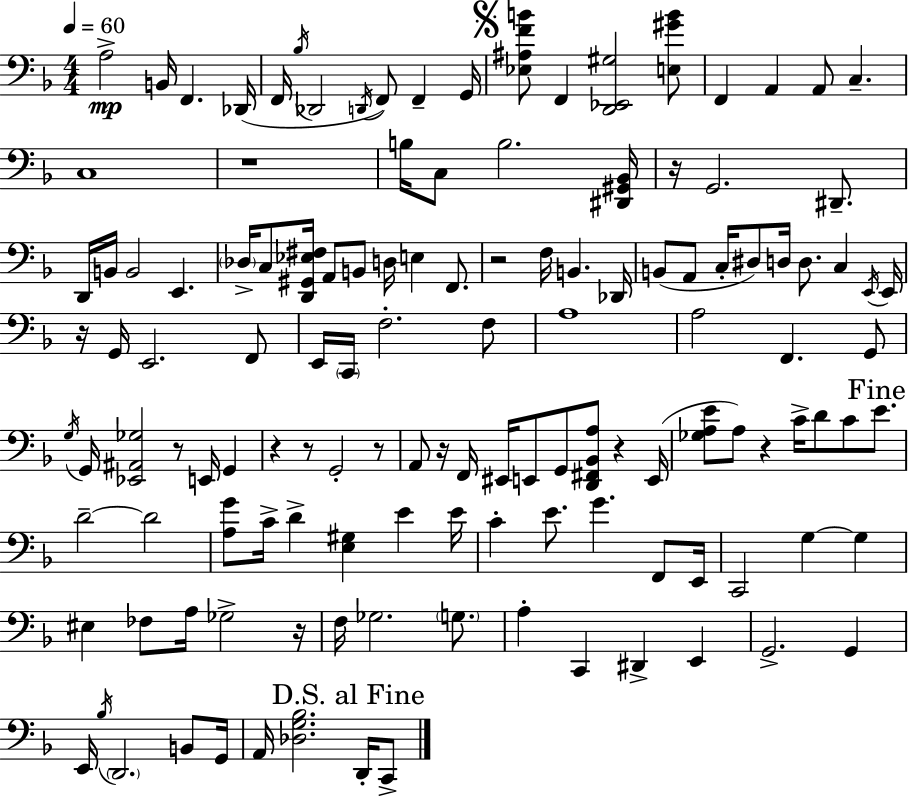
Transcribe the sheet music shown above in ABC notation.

X:1
T:
M:4/4
L:1/8
Q:1/4=60
K:F clef=bass
!mp!!accent!A,4 =B,,/2 F,,3 (_D,,/2 | F,,/2 {/B,/2} _D,,4 {/=D,,/2} F,,) !tenuto!F,,2 G,,/2 !segno!| [_E,^A,F=B] F,,2 [D,,_E,,^G,]4 [=E,^G=B] | F,,2 A,,2 A,, !tenuto!C,3 |
C,8 | z8 | =B,/2 C, =B,6 [^D,,^G,,_B,,]/2 | z/2 G,,6 !tenuto!^D,,3/2 |
D,,/2 =B,,/2 =B,,4 E,,3 | !accent!_D,/2 C, [=D,,^G,,_E,^F,]/2 A,, =B,, =D,/2 =E,2 =F,,3/2 | z4 F,/2 =B,,3 _D,,/2 | (=B,, A,, .C,/2 ^D,) =D,/2 =D,3/2 C,2 {/E,,/2} E,,/2 |
z/2 G,,/2 E,,6 F,, | E,,/2 C,,/2 .F,6 F, | A,8 | A,4 F,,3 G,, |
{/G,/2} G,,/2 [_E,,^A,,_G,]4 z =E,,/2 =G,,2 | z2 z .G,,4 z | A,, z/2 F,,/2 ^E,,/2 =E,, G,, [D,,^F,,B,,A,] z2 (=E,,/2 | [_G,A,E] A,) z2 !accent!C/2 D C E3/2 "^Fine"|
!tenuto!D4- D4 | [A,G] !accent!C/2 !accent!D2 [E,^G,]2 E2 E/2 | .C2 E3/2 G3 F,, E,,/2 | C,,4 G,2- G,2 |
^E,2 _F, A,/2 !accent!_G,4 z/2 | F,/2 _G,6 =G,3/2 | .A,2 C,,2 !accent!^D,,2 E,,2 | !accent!G,,6 G,,2 |
E,,/2 {/B,/2} D,,6 =B,, G,,/2 | A,,/2 [_D,G,B,]6 .=D,,/2 !accent!C,, "^D.S. al Fine"|]